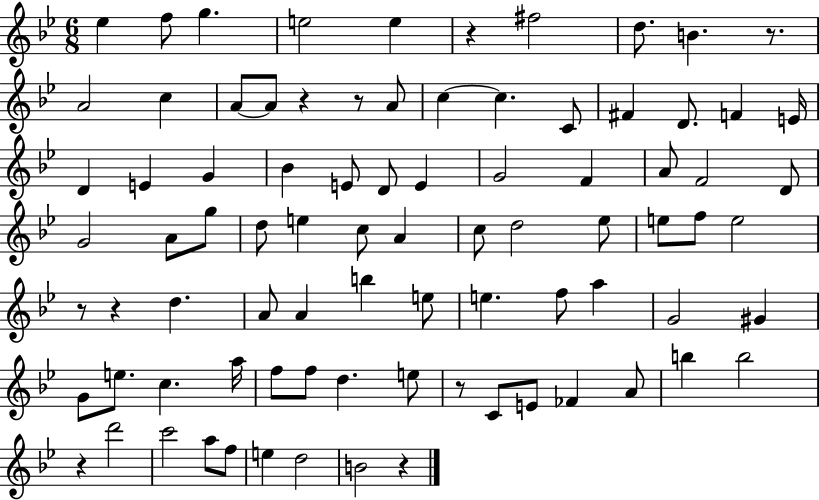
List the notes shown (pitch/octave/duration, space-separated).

Eb5/q F5/e G5/q. E5/h E5/q R/q F#5/h D5/e. B4/q. R/e. A4/h C5/q A4/e A4/e R/q R/e A4/e C5/q C5/q. C4/e F#4/q D4/e. F4/q E4/s D4/q E4/q G4/q Bb4/q E4/e D4/e E4/q G4/h F4/q A4/e F4/h D4/e G4/h A4/e G5/e D5/e E5/q C5/e A4/q C5/e D5/h Eb5/e E5/e F5/e E5/h R/e R/q D5/q. A4/e A4/q B5/q E5/e E5/q. F5/e A5/q G4/h G#4/q G4/e E5/e. C5/q. A5/s F5/e F5/e D5/q. E5/e R/e C4/e E4/e Fb4/q A4/e B5/q B5/h R/q D6/h C6/h A5/e F5/e E5/q D5/h B4/h R/q